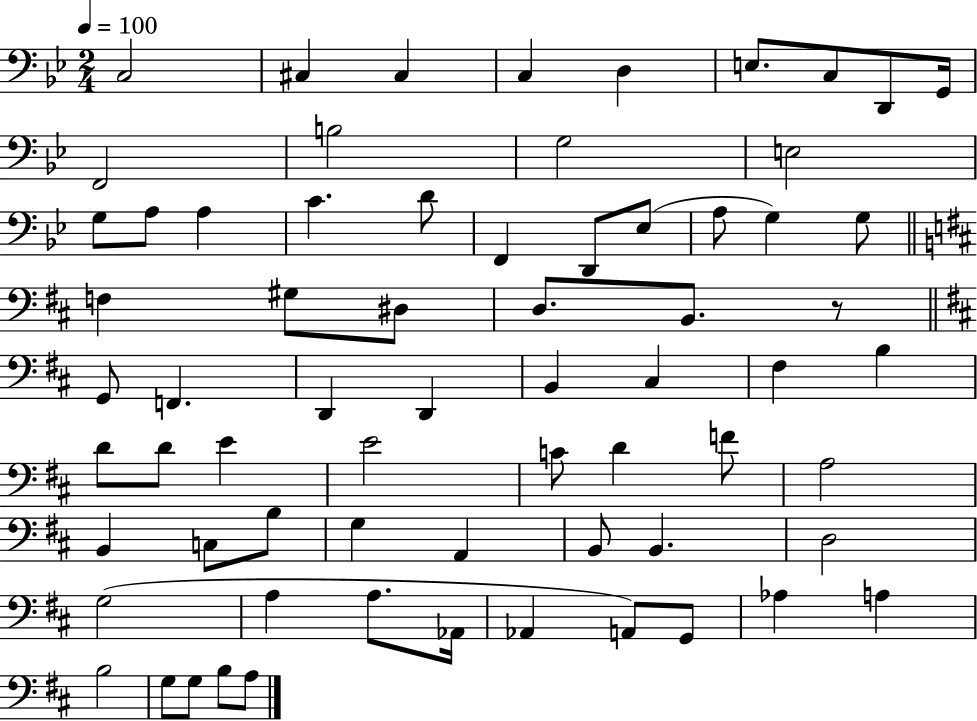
{
  \clef bass
  \numericTimeSignature
  \time 2/4
  \key bes \major
  \tempo 4 = 100
  c2 | cis4 cis4 | c4 d4 | e8. c8 d,8 g,16 | \break f,2 | b2 | g2 | e2 | \break g8 a8 a4 | c'4. d'8 | f,4 d,8 ees8( | a8 g4) g8 | \break \bar "||" \break \key d \major f4 gis8 dis8 | d8. b,8. r8 | \bar "||" \break \key d \major g,8 f,4. | d,4 d,4 | b,4 cis4 | fis4 b4 | \break d'8 d'8 e'4 | e'2 | c'8 d'4 f'8 | a2 | \break b,4 c8 b8 | g4 a,4 | b,8 b,4. | d2 | \break g2( | a4 a8. aes,16 | aes,4 a,8) g,8 | aes4 a4 | \break b2 | g8 g8 b8 a8 | \bar "|."
}